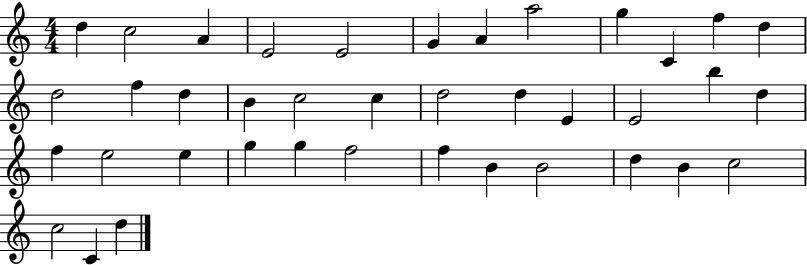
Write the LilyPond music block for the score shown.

{
  \clef treble
  \numericTimeSignature
  \time 4/4
  \key c \major
  d''4 c''2 a'4 | e'2 e'2 | g'4 a'4 a''2 | g''4 c'4 f''4 d''4 | \break d''2 f''4 d''4 | b'4 c''2 c''4 | d''2 d''4 e'4 | e'2 b''4 d''4 | \break f''4 e''2 e''4 | g''4 g''4 f''2 | f''4 b'4 b'2 | d''4 b'4 c''2 | \break c''2 c'4 d''4 | \bar "|."
}